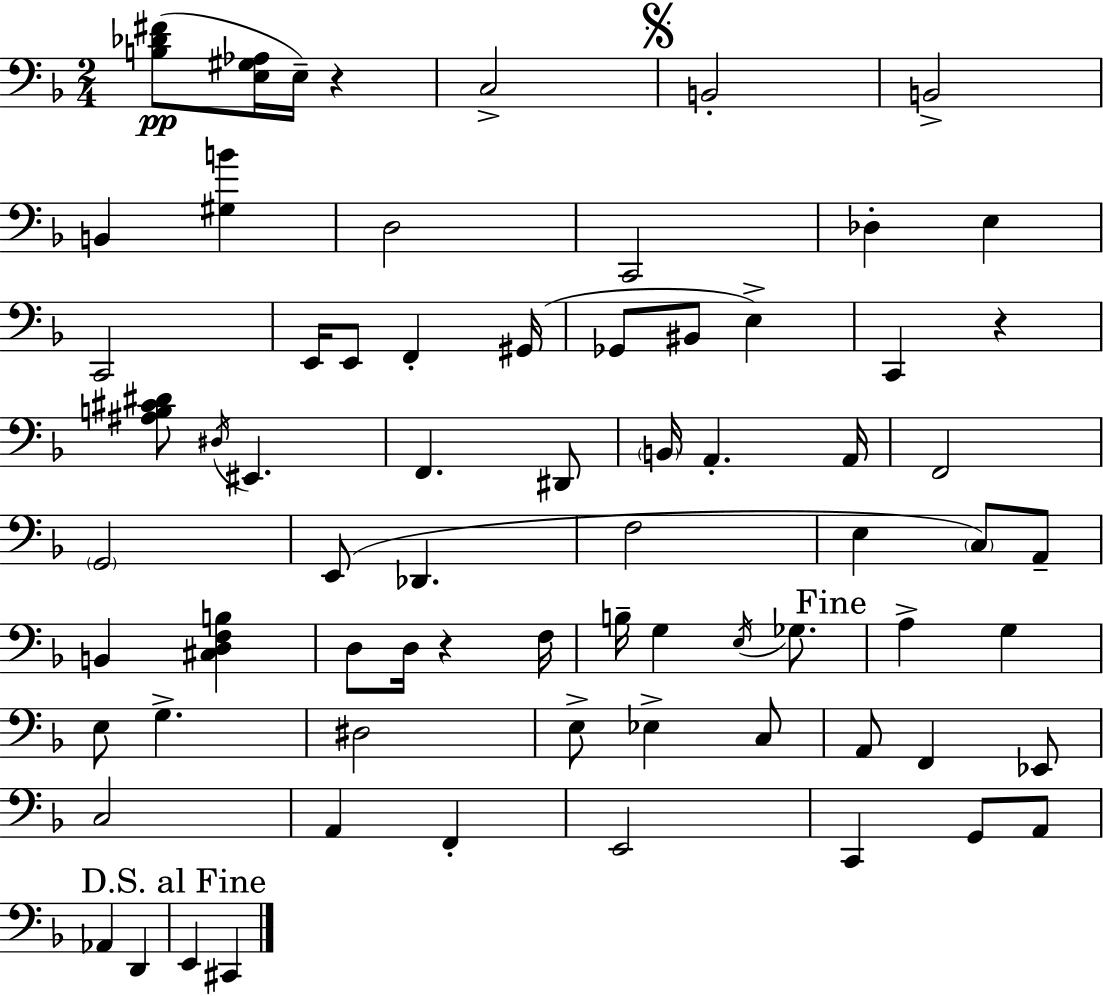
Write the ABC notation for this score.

X:1
T:
M:2/4
L:1/8
K:Dm clef=bass
(!pp![=B,_D^F] [E,^G,_A,]/2 !tenuto!E,/2) z2 | !accent!C,4 !segno!| .=B,,4 | !accent!=B,,4 |
=B,,2 [^G,=B]2 | D,4 | C,,4 | ._D,2 E,2 |
C,,4 | E,,/2 E,, .F,,2 (^G,,/2 | _G,, ^B,, !accent!E,2) | C,,2 z2 |
[^A,=B,^C^D] {/^D,/2} ^E,,3 | F,,3 ^D,, | =B,,/2 .A,,3 A,,/2 | F,,4 |
G,,4 | (E,, _D,,3 | F,4 | E,2 C,) !tenuto!A,, |
=B,,2 [^C,D,F,=B,]2 | D, D,/2 z2 F,/2 | !tenuto!=B,/2 G,2 {/E,/2} _G,3/2 "^Fine"| !accent!A,2 G,2 |
E, !accent!G,3 | ^D,4 | !accent!E, !accent!_E,2 C, | A,, F,,2 _E,, |
C,4 | A,,2 .F,,2 | E,,4 | C,,2 G,, A,, |
_A,,2 D,,2 | E,,2 ^C,,2 "^D.S. al Fine"|]